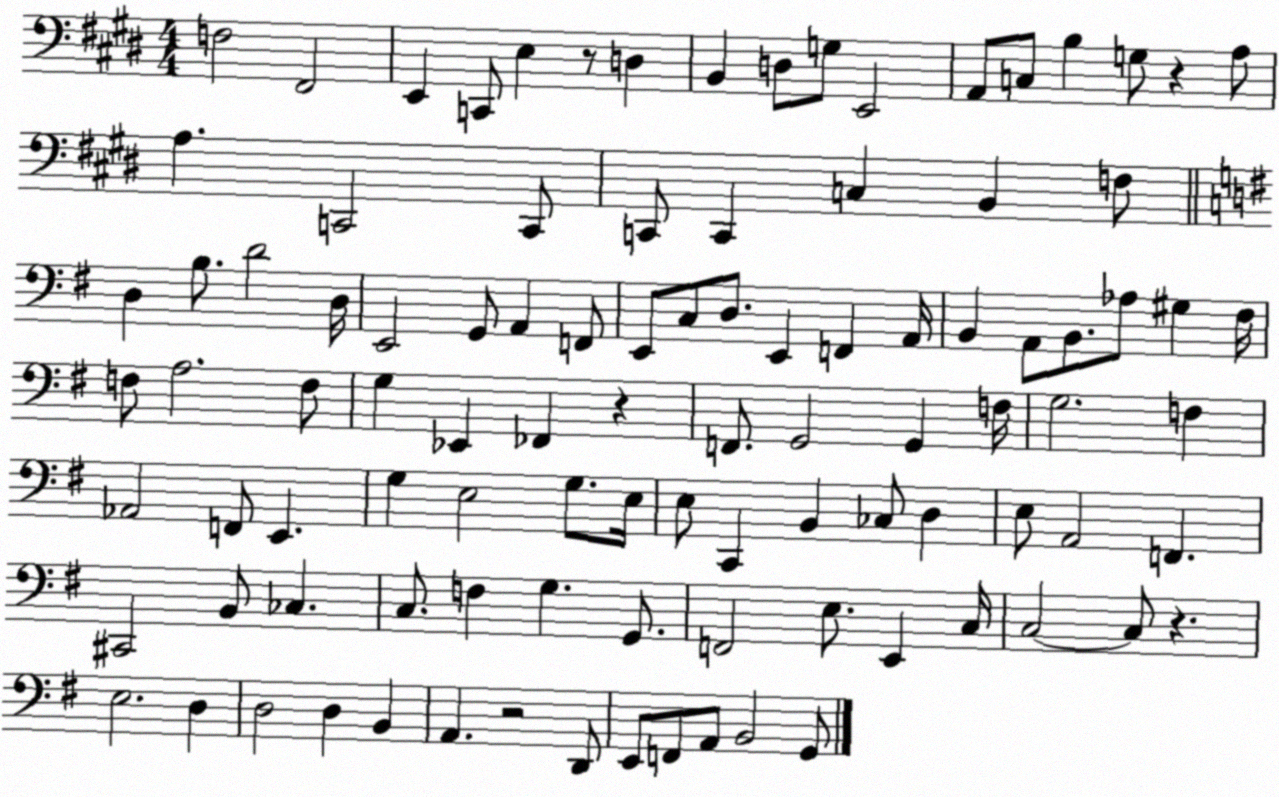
X:1
T:
M:4/4
L:1/8
K:E clef=bass
=F,4 ^F,,4 | E,,2 =C,, E,2 z =D,2 | B,,2 =D, =G, E,,4 | A,, =C, B,2 =G, z2 A, |
A,3 =C,,4 =C,, | =C,, =C,,2 =C,2 B,,2 =F, ||
K:G clef=bass
D,2 B,3/2 D4 D,/2 | E,,4 G,, A,,2 =F,, | E,, C, D,3/2 E,,2 =F,,2 A,,/2 | B,,2 A,, B,,3/2 _A, ^G,2 F,/2 |
=F, A,6 =F, | G,2 _E,,2 _F,,2 z2 | =F,,3/2 G,,4 G,,2 =F,/2 | G,6 =F,2 |
_A,,4 =F,, E,,3 | G,2 E,4 G,3/2 E,/2 | E, C,,2 B,,2 _C, D,2 | E, A,,4 =F,,3 |
^C,,4 B,, _C,3 | C,3/2 =F,2 G,3 G,,3/2 | =F,,4 E,3/2 E,,2 C,/2 | C,4- C, z3 |
E,6 D,2 | D,4 D,2 B,,2 | A,,3 z4 D,, | E,, =F,, A,, B,,4 G,, |]